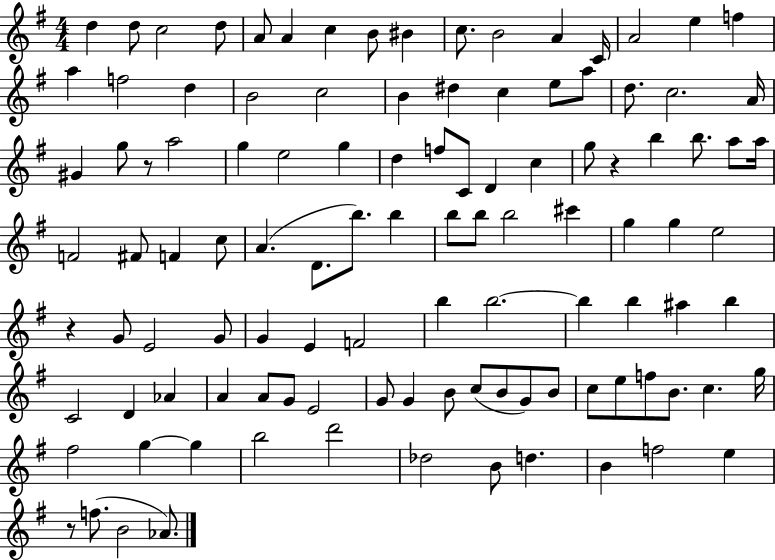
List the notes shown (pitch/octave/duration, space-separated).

D5/q D5/e C5/h D5/e A4/e A4/q C5/q B4/e B#4/q C5/e. B4/h A4/q C4/s A4/h E5/q F5/q A5/q F5/h D5/q B4/h C5/h B4/q D#5/q C5/q E5/e A5/e D5/e. C5/h. A4/s G#4/q G5/e R/e A5/h G5/q E5/h G5/q D5/q F5/e C4/e D4/q C5/q G5/e R/q B5/q B5/e. A5/e A5/s F4/h F#4/e F4/q C5/e A4/q. D4/e. B5/e. B5/q B5/e B5/e B5/h C#6/q G5/q G5/q E5/h R/q G4/e E4/h G4/e G4/q E4/q F4/h B5/q B5/h. B5/q B5/q A#5/q B5/q C4/h D4/q Ab4/q A4/q A4/e G4/e E4/h G4/e G4/q B4/e C5/e B4/e G4/e B4/e C5/e E5/e F5/e B4/e. C5/q. G5/s F#5/h G5/q G5/q B5/h D6/h Db5/h B4/e D5/q. B4/q F5/h E5/q R/e F5/e. B4/h Ab4/e.